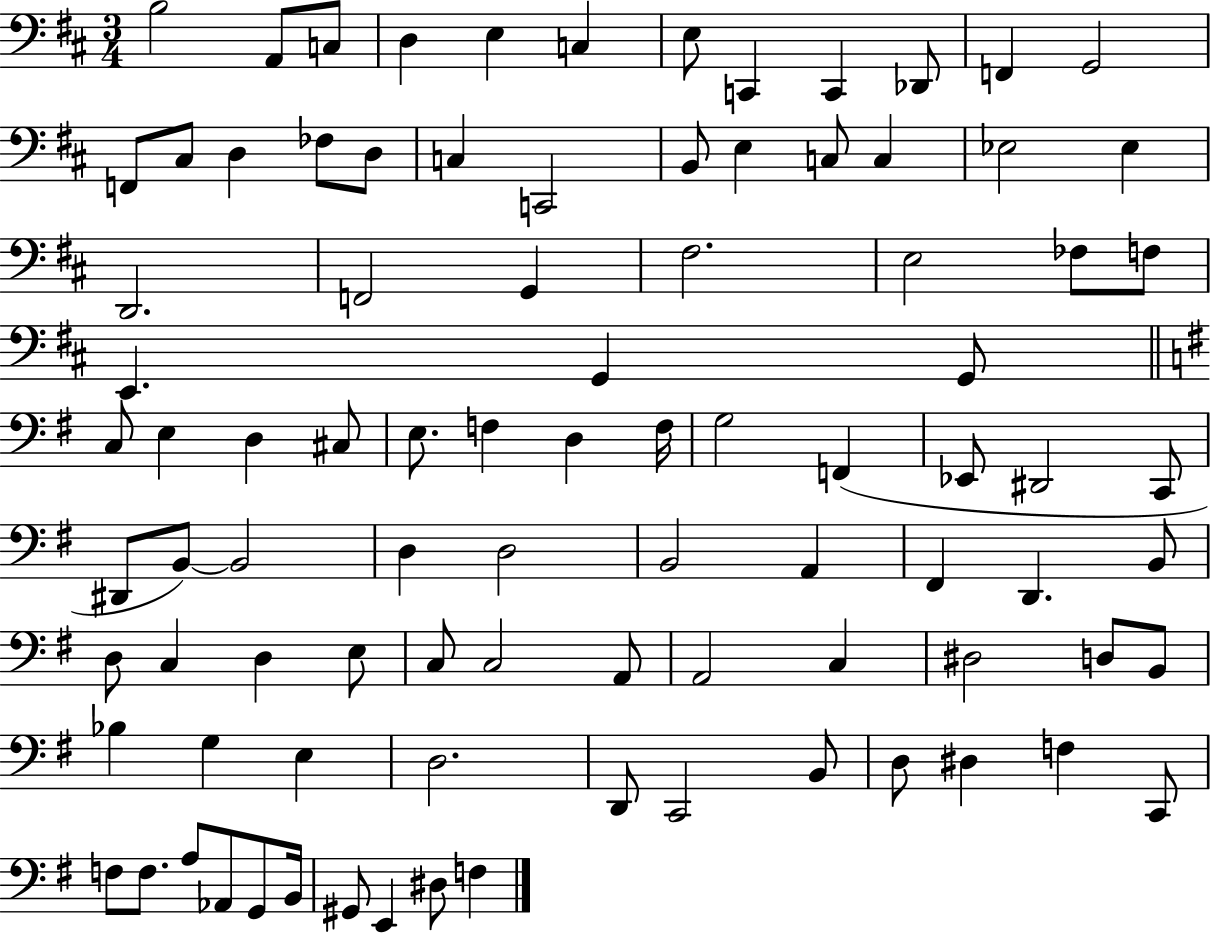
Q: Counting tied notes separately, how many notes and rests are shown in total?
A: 91